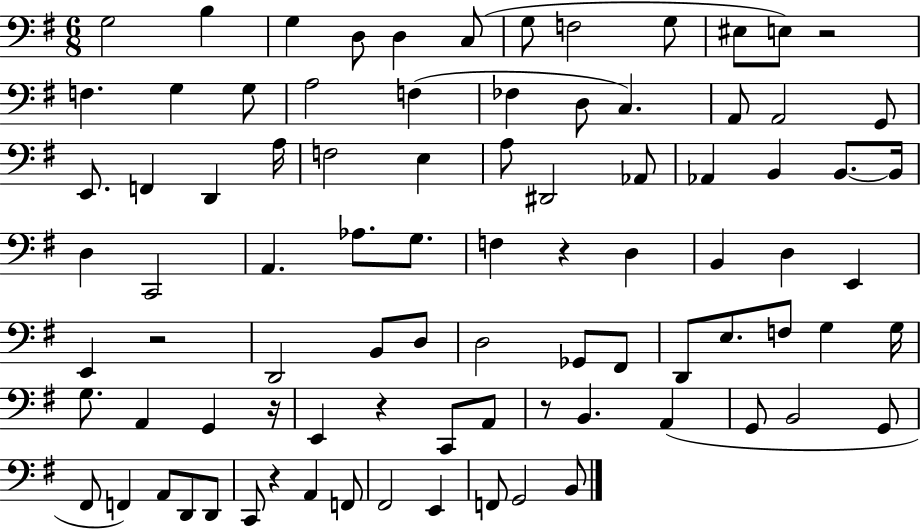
G3/h B3/q G3/q D3/e D3/q C3/e G3/e F3/h G3/e E#3/e E3/e R/h F3/q. G3/q G3/e A3/h F3/q Fb3/q D3/e C3/q. A2/e A2/h G2/e E2/e. F2/q D2/q A3/s F3/h E3/q A3/e D#2/h Ab2/e Ab2/q B2/q B2/e. B2/s D3/q C2/h A2/q. Ab3/e. G3/e. F3/q R/q D3/q B2/q D3/q E2/q E2/q R/h D2/h B2/e D3/e D3/h Gb2/e F#2/e D2/e E3/e. F3/e G3/q G3/s G3/e. A2/q G2/q R/s E2/q R/q C2/e A2/e R/e B2/q. A2/q G2/e B2/h G2/e F#2/e F2/q A2/e D2/e D2/e C2/e R/q A2/q F2/e F#2/h E2/q F2/e G2/h B2/e